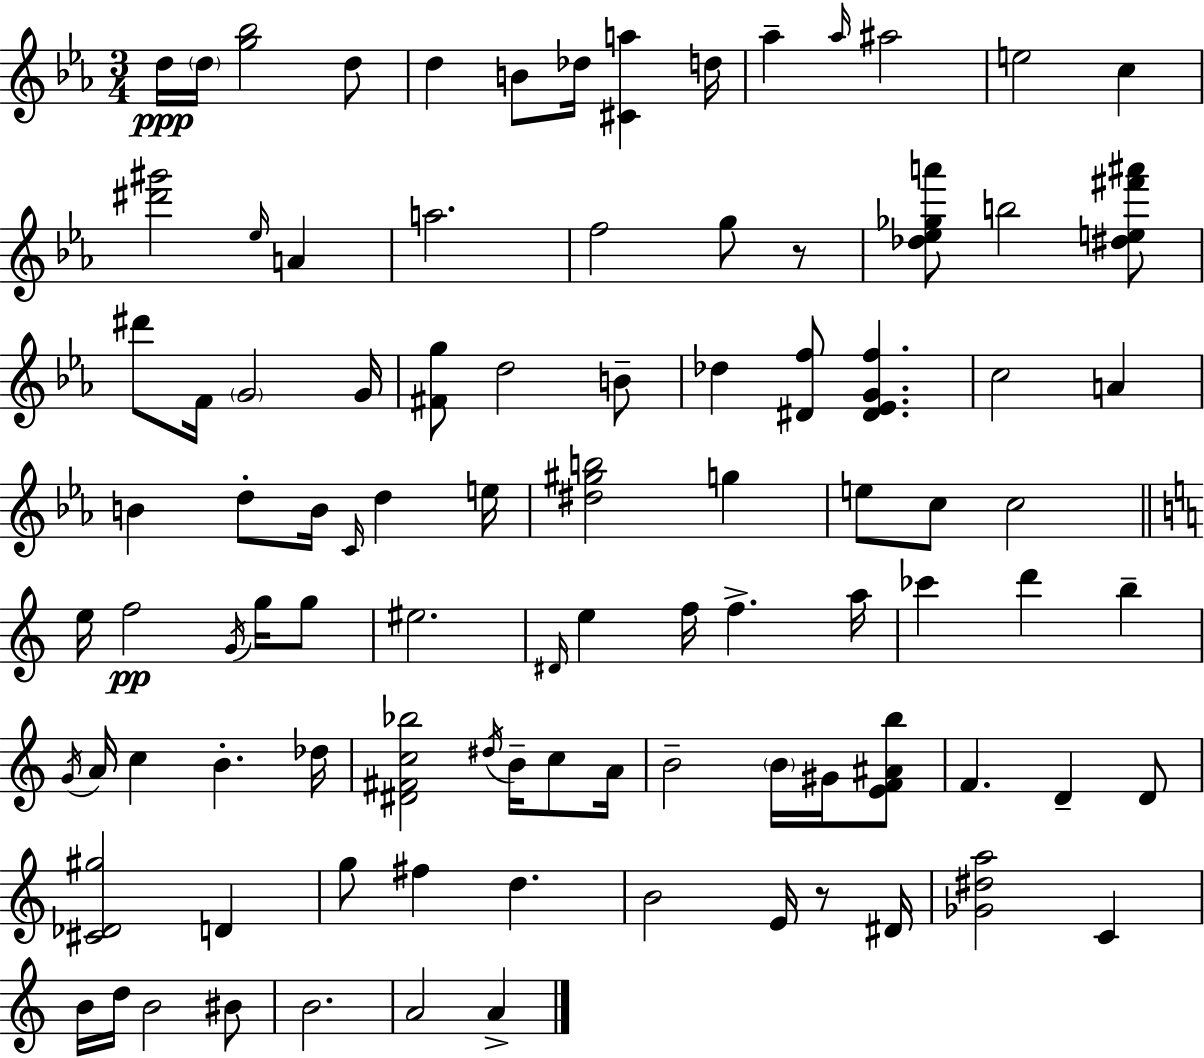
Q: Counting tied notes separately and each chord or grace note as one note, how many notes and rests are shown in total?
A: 96